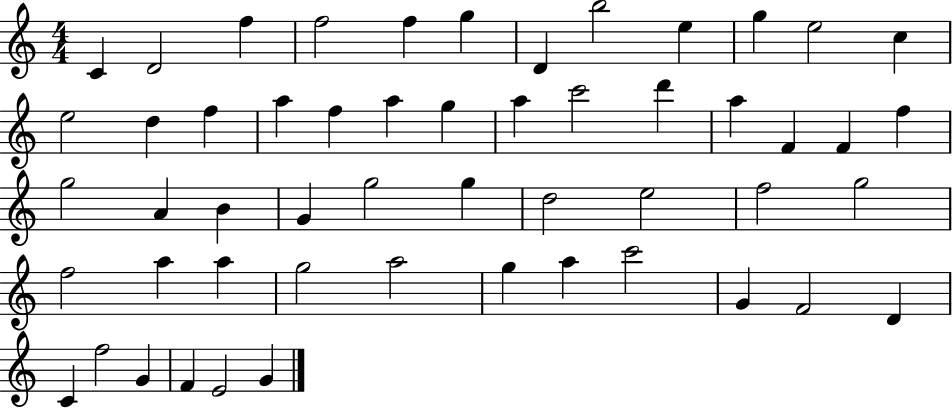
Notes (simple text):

C4/q D4/h F5/q F5/h F5/q G5/q D4/q B5/h E5/q G5/q E5/h C5/q E5/h D5/q F5/q A5/q F5/q A5/q G5/q A5/q C6/h D6/q A5/q F4/q F4/q F5/q G5/h A4/q B4/q G4/q G5/h G5/q D5/h E5/h F5/h G5/h F5/h A5/q A5/q G5/h A5/h G5/q A5/q C6/h G4/q F4/h D4/q C4/q F5/h G4/q F4/q E4/h G4/q